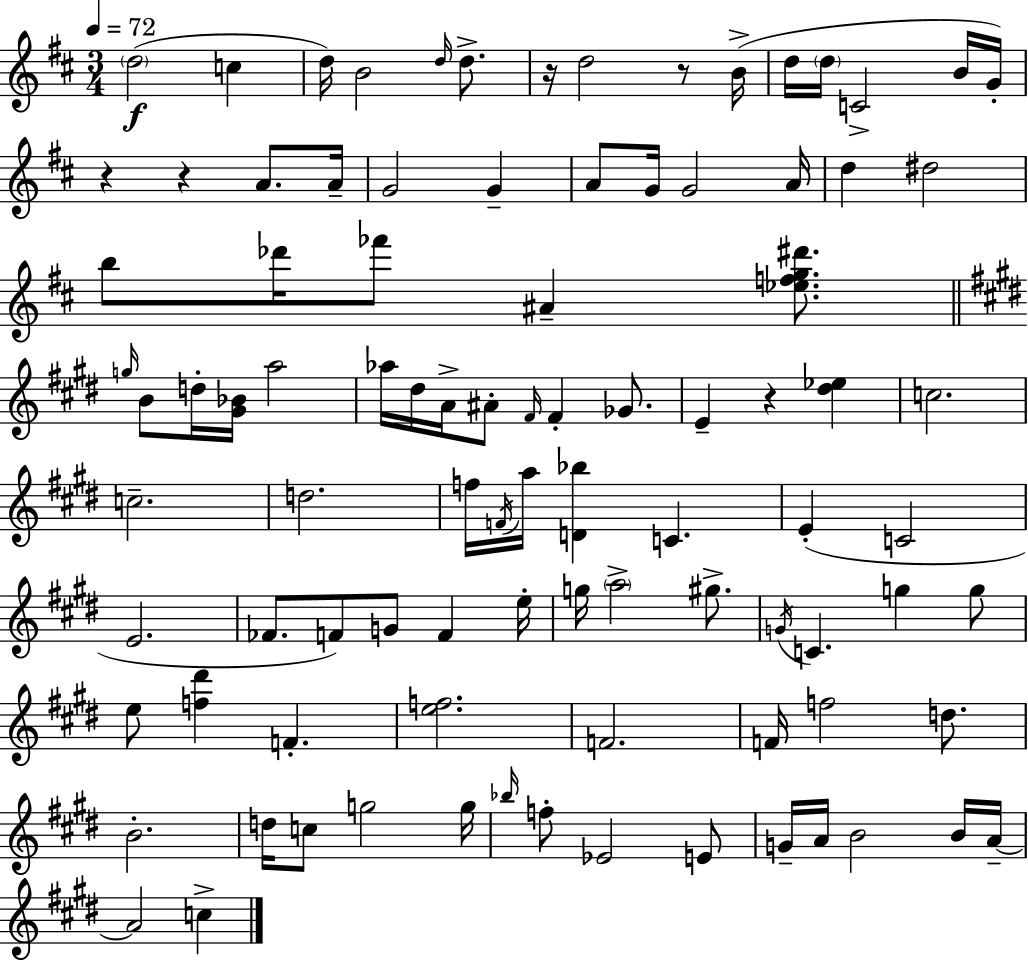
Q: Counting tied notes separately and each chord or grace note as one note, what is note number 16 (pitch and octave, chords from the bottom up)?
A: G4